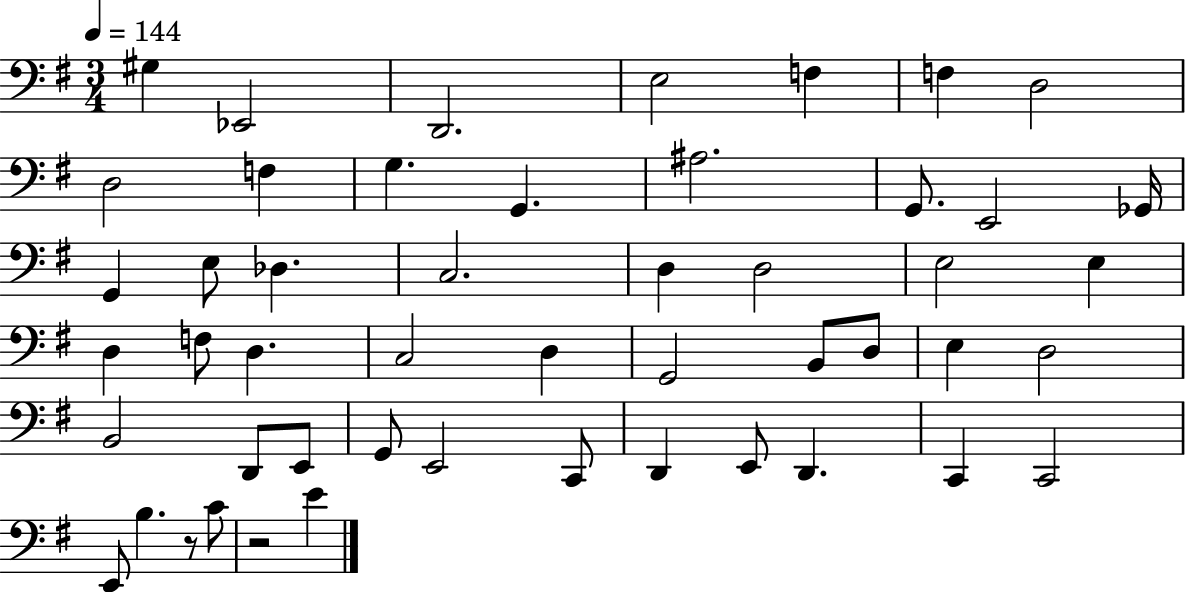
G#3/q Eb2/h D2/h. E3/h F3/q F3/q D3/h D3/h F3/q G3/q. G2/q. A#3/h. G2/e. E2/h Gb2/s G2/q E3/e Db3/q. C3/h. D3/q D3/h E3/h E3/q D3/q F3/e D3/q. C3/h D3/q G2/h B2/e D3/e E3/q D3/h B2/h D2/e E2/e G2/e E2/h C2/e D2/q E2/e D2/q. C2/q C2/h E2/e B3/q. R/e C4/e R/h E4/q